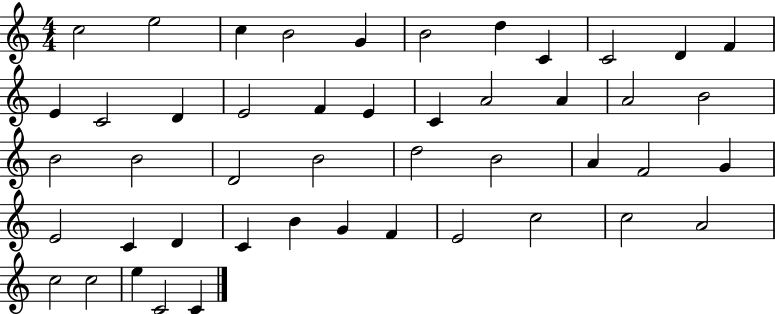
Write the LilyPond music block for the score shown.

{
  \clef treble
  \numericTimeSignature
  \time 4/4
  \key c \major
  c''2 e''2 | c''4 b'2 g'4 | b'2 d''4 c'4 | c'2 d'4 f'4 | \break e'4 c'2 d'4 | e'2 f'4 e'4 | c'4 a'2 a'4 | a'2 b'2 | \break b'2 b'2 | d'2 b'2 | d''2 b'2 | a'4 f'2 g'4 | \break e'2 c'4 d'4 | c'4 b'4 g'4 f'4 | e'2 c''2 | c''2 a'2 | \break c''2 c''2 | e''4 c'2 c'4 | \bar "|."
}